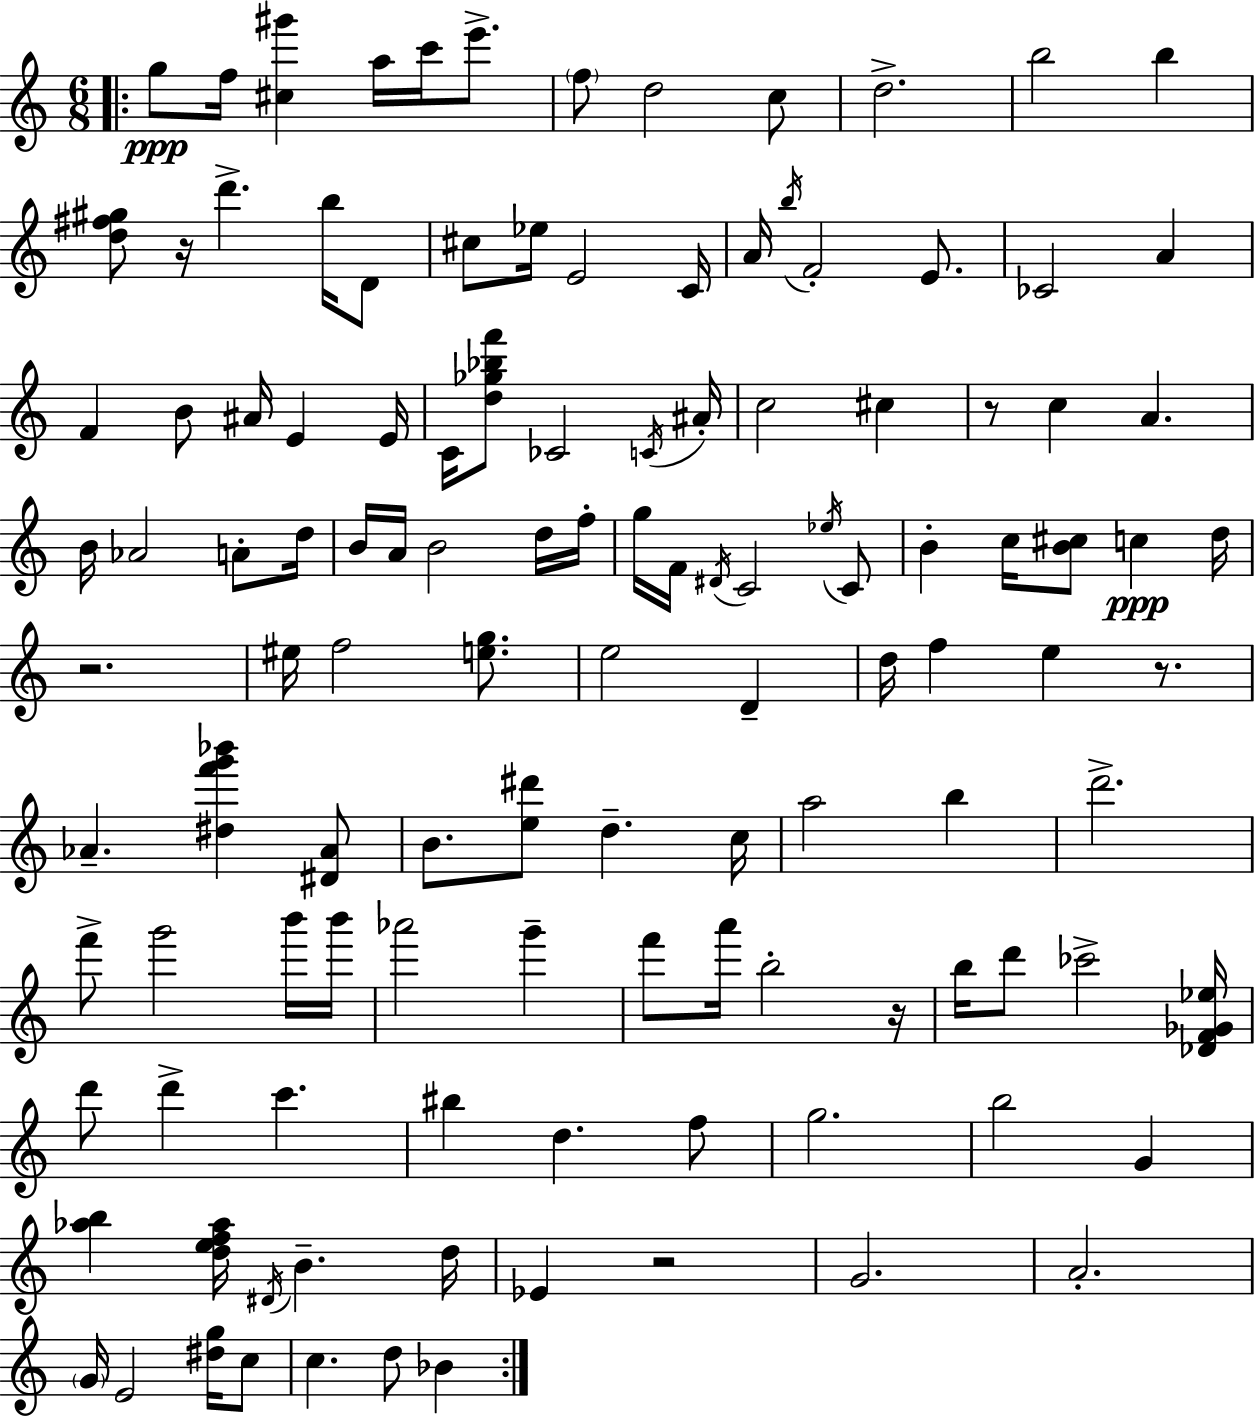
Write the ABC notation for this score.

X:1
T:
M:6/8
L:1/8
K:C
|: !ppp!g f/2 [^c^g']2 a/2 =c'/2 !accent!e'3/2 | f d4 c | !accent!d6 | b4 b2 |
[d^f^g] z/2 !accent!d'3 b/2 D | ^c _e/2 =E4 =C/2 | A/2 {/b/2} .F4 E3/2 | _C4 A2 |
F2 B ^A/2 E2 E/2 | C/2 [d_g_bf'] _C4 {/=C/2} .^A/2 | c4 ^c2 | z c2 A3 |
B/2 _A4 .=A d/2 | B/2 A/2 B4 d/2 .f/2 | g/2 F/2 {/^D/2} C4 {/_e/2} C | .B2 c/2 [B^c] !ppp!=c2 d/2 |
z6 | ^e/2 f4 [=eg]3/2 | e4 !tenuto!D2 | d/2 f2 e2 z3/2 |
!tenuto!_A3 [^df'g'_b']2 [^D_A] | B3/2 [e^d'] !tenuto!=d3 c/2 | a4 b2 | !accent!d'6 |
!accent!f' g'4 b'/2 b'/2 | _a'4 !tenuto!g'2 | f' a'/2 .b4 z/2 | b/2 d' !accent!_c'4 [_DF_G_e]/2 |
d' !accent!d'2 c'3 | ^b2 d3 f | g6 | b4 G2 |
[_ab]2 [def_a]/2 {/^D/2} !tenuto!B3 =d/2 | _E2 z4 | G6 | .A6 |
G/2 E4 [^dg]/2 c | c3 d _B2 :|